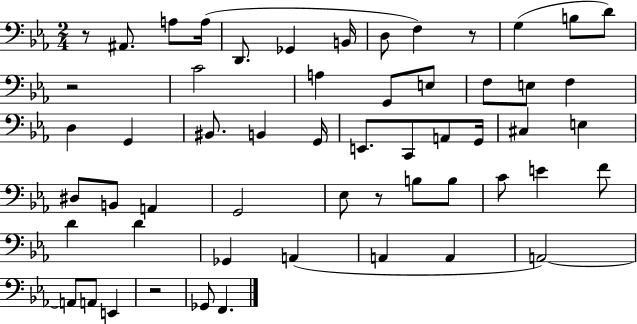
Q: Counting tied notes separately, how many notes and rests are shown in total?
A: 56